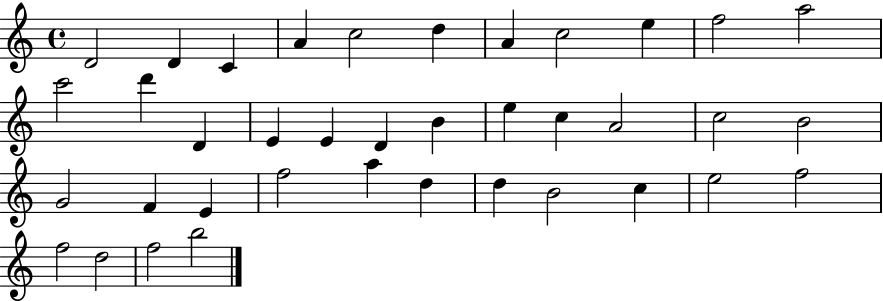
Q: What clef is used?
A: treble